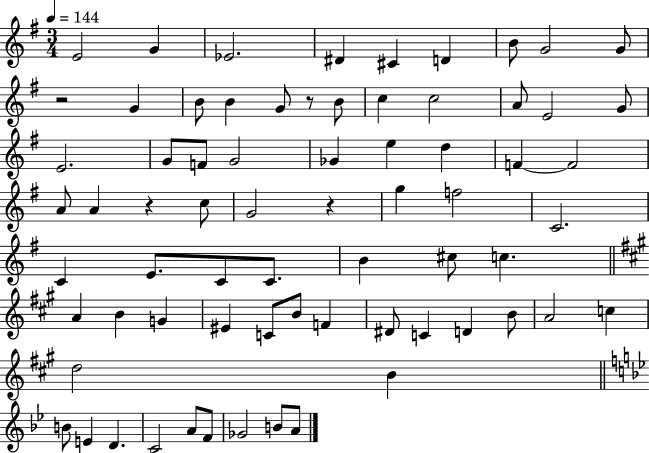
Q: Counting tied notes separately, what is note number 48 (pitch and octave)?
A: B4